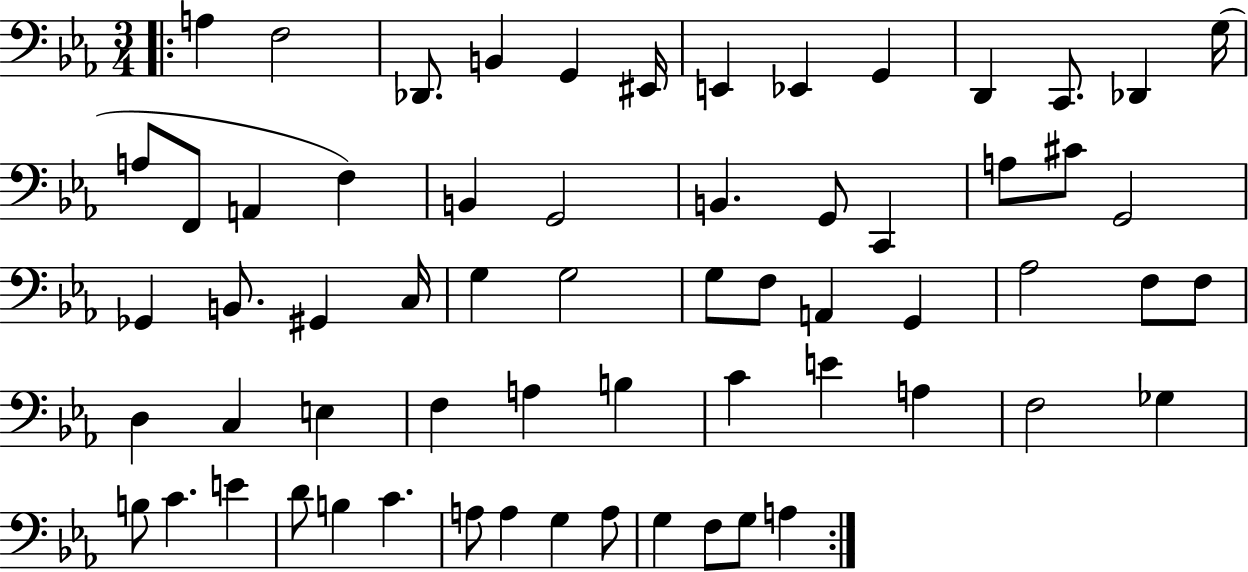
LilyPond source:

{
  \clef bass
  \numericTimeSignature
  \time 3/4
  \key ees \major
  \repeat volta 2 { \bar ".|:" a4 f2 | des,8. b,4 g,4 eis,16 | e,4 ees,4 g,4 | d,4 c,8. des,4 g16( | \break a8 f,8 a,4 f4) | b,4 g,2 | b,4. g,8 c,4 | a8 cis'8 g,2 | \break ges,4 b,8. gis,4 c16 | g4 g2 | g8 f8 a,4 g,4 | aes2 f8 f8 | \break d4 c4 e4 | f4 a4 b4 | c'4 e'4 a4 | f2 ges4 | \break b8 c'4. e'4 | d'8 b4 c'4. | a8 a4 g4 a8 | g4 f8 g8 a4 | \break }
}